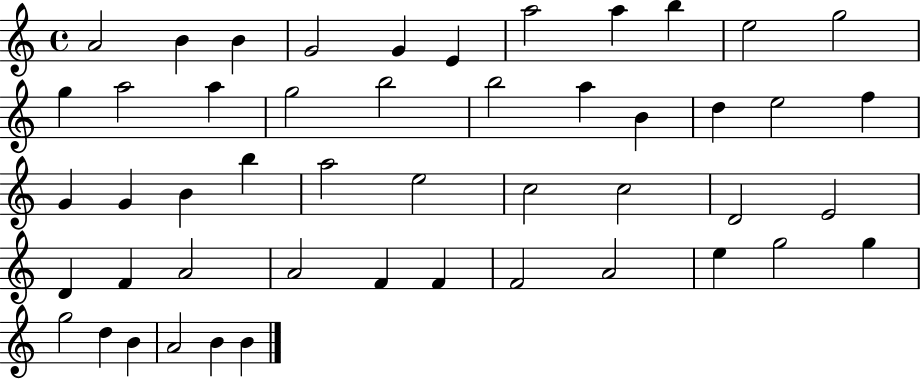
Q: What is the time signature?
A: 4/4